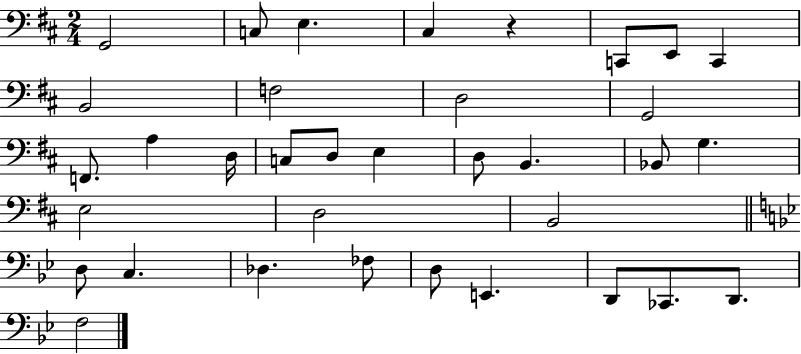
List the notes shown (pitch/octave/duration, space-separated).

G2/h C3/e E3/q. C#3/q R/q C2/e E2/e C2/q B2/h F3/h D3/h G2/h F2/e. A3/q D3/s C3/e D3/e E3/q D3/e B2/q. Bb2/e G3/q. E3/h D3/h B2/h D3/e C3/q. Db3/q. Fb3/e D3/e E2/q. D2/e Cb2/e. D2/e. F3/h